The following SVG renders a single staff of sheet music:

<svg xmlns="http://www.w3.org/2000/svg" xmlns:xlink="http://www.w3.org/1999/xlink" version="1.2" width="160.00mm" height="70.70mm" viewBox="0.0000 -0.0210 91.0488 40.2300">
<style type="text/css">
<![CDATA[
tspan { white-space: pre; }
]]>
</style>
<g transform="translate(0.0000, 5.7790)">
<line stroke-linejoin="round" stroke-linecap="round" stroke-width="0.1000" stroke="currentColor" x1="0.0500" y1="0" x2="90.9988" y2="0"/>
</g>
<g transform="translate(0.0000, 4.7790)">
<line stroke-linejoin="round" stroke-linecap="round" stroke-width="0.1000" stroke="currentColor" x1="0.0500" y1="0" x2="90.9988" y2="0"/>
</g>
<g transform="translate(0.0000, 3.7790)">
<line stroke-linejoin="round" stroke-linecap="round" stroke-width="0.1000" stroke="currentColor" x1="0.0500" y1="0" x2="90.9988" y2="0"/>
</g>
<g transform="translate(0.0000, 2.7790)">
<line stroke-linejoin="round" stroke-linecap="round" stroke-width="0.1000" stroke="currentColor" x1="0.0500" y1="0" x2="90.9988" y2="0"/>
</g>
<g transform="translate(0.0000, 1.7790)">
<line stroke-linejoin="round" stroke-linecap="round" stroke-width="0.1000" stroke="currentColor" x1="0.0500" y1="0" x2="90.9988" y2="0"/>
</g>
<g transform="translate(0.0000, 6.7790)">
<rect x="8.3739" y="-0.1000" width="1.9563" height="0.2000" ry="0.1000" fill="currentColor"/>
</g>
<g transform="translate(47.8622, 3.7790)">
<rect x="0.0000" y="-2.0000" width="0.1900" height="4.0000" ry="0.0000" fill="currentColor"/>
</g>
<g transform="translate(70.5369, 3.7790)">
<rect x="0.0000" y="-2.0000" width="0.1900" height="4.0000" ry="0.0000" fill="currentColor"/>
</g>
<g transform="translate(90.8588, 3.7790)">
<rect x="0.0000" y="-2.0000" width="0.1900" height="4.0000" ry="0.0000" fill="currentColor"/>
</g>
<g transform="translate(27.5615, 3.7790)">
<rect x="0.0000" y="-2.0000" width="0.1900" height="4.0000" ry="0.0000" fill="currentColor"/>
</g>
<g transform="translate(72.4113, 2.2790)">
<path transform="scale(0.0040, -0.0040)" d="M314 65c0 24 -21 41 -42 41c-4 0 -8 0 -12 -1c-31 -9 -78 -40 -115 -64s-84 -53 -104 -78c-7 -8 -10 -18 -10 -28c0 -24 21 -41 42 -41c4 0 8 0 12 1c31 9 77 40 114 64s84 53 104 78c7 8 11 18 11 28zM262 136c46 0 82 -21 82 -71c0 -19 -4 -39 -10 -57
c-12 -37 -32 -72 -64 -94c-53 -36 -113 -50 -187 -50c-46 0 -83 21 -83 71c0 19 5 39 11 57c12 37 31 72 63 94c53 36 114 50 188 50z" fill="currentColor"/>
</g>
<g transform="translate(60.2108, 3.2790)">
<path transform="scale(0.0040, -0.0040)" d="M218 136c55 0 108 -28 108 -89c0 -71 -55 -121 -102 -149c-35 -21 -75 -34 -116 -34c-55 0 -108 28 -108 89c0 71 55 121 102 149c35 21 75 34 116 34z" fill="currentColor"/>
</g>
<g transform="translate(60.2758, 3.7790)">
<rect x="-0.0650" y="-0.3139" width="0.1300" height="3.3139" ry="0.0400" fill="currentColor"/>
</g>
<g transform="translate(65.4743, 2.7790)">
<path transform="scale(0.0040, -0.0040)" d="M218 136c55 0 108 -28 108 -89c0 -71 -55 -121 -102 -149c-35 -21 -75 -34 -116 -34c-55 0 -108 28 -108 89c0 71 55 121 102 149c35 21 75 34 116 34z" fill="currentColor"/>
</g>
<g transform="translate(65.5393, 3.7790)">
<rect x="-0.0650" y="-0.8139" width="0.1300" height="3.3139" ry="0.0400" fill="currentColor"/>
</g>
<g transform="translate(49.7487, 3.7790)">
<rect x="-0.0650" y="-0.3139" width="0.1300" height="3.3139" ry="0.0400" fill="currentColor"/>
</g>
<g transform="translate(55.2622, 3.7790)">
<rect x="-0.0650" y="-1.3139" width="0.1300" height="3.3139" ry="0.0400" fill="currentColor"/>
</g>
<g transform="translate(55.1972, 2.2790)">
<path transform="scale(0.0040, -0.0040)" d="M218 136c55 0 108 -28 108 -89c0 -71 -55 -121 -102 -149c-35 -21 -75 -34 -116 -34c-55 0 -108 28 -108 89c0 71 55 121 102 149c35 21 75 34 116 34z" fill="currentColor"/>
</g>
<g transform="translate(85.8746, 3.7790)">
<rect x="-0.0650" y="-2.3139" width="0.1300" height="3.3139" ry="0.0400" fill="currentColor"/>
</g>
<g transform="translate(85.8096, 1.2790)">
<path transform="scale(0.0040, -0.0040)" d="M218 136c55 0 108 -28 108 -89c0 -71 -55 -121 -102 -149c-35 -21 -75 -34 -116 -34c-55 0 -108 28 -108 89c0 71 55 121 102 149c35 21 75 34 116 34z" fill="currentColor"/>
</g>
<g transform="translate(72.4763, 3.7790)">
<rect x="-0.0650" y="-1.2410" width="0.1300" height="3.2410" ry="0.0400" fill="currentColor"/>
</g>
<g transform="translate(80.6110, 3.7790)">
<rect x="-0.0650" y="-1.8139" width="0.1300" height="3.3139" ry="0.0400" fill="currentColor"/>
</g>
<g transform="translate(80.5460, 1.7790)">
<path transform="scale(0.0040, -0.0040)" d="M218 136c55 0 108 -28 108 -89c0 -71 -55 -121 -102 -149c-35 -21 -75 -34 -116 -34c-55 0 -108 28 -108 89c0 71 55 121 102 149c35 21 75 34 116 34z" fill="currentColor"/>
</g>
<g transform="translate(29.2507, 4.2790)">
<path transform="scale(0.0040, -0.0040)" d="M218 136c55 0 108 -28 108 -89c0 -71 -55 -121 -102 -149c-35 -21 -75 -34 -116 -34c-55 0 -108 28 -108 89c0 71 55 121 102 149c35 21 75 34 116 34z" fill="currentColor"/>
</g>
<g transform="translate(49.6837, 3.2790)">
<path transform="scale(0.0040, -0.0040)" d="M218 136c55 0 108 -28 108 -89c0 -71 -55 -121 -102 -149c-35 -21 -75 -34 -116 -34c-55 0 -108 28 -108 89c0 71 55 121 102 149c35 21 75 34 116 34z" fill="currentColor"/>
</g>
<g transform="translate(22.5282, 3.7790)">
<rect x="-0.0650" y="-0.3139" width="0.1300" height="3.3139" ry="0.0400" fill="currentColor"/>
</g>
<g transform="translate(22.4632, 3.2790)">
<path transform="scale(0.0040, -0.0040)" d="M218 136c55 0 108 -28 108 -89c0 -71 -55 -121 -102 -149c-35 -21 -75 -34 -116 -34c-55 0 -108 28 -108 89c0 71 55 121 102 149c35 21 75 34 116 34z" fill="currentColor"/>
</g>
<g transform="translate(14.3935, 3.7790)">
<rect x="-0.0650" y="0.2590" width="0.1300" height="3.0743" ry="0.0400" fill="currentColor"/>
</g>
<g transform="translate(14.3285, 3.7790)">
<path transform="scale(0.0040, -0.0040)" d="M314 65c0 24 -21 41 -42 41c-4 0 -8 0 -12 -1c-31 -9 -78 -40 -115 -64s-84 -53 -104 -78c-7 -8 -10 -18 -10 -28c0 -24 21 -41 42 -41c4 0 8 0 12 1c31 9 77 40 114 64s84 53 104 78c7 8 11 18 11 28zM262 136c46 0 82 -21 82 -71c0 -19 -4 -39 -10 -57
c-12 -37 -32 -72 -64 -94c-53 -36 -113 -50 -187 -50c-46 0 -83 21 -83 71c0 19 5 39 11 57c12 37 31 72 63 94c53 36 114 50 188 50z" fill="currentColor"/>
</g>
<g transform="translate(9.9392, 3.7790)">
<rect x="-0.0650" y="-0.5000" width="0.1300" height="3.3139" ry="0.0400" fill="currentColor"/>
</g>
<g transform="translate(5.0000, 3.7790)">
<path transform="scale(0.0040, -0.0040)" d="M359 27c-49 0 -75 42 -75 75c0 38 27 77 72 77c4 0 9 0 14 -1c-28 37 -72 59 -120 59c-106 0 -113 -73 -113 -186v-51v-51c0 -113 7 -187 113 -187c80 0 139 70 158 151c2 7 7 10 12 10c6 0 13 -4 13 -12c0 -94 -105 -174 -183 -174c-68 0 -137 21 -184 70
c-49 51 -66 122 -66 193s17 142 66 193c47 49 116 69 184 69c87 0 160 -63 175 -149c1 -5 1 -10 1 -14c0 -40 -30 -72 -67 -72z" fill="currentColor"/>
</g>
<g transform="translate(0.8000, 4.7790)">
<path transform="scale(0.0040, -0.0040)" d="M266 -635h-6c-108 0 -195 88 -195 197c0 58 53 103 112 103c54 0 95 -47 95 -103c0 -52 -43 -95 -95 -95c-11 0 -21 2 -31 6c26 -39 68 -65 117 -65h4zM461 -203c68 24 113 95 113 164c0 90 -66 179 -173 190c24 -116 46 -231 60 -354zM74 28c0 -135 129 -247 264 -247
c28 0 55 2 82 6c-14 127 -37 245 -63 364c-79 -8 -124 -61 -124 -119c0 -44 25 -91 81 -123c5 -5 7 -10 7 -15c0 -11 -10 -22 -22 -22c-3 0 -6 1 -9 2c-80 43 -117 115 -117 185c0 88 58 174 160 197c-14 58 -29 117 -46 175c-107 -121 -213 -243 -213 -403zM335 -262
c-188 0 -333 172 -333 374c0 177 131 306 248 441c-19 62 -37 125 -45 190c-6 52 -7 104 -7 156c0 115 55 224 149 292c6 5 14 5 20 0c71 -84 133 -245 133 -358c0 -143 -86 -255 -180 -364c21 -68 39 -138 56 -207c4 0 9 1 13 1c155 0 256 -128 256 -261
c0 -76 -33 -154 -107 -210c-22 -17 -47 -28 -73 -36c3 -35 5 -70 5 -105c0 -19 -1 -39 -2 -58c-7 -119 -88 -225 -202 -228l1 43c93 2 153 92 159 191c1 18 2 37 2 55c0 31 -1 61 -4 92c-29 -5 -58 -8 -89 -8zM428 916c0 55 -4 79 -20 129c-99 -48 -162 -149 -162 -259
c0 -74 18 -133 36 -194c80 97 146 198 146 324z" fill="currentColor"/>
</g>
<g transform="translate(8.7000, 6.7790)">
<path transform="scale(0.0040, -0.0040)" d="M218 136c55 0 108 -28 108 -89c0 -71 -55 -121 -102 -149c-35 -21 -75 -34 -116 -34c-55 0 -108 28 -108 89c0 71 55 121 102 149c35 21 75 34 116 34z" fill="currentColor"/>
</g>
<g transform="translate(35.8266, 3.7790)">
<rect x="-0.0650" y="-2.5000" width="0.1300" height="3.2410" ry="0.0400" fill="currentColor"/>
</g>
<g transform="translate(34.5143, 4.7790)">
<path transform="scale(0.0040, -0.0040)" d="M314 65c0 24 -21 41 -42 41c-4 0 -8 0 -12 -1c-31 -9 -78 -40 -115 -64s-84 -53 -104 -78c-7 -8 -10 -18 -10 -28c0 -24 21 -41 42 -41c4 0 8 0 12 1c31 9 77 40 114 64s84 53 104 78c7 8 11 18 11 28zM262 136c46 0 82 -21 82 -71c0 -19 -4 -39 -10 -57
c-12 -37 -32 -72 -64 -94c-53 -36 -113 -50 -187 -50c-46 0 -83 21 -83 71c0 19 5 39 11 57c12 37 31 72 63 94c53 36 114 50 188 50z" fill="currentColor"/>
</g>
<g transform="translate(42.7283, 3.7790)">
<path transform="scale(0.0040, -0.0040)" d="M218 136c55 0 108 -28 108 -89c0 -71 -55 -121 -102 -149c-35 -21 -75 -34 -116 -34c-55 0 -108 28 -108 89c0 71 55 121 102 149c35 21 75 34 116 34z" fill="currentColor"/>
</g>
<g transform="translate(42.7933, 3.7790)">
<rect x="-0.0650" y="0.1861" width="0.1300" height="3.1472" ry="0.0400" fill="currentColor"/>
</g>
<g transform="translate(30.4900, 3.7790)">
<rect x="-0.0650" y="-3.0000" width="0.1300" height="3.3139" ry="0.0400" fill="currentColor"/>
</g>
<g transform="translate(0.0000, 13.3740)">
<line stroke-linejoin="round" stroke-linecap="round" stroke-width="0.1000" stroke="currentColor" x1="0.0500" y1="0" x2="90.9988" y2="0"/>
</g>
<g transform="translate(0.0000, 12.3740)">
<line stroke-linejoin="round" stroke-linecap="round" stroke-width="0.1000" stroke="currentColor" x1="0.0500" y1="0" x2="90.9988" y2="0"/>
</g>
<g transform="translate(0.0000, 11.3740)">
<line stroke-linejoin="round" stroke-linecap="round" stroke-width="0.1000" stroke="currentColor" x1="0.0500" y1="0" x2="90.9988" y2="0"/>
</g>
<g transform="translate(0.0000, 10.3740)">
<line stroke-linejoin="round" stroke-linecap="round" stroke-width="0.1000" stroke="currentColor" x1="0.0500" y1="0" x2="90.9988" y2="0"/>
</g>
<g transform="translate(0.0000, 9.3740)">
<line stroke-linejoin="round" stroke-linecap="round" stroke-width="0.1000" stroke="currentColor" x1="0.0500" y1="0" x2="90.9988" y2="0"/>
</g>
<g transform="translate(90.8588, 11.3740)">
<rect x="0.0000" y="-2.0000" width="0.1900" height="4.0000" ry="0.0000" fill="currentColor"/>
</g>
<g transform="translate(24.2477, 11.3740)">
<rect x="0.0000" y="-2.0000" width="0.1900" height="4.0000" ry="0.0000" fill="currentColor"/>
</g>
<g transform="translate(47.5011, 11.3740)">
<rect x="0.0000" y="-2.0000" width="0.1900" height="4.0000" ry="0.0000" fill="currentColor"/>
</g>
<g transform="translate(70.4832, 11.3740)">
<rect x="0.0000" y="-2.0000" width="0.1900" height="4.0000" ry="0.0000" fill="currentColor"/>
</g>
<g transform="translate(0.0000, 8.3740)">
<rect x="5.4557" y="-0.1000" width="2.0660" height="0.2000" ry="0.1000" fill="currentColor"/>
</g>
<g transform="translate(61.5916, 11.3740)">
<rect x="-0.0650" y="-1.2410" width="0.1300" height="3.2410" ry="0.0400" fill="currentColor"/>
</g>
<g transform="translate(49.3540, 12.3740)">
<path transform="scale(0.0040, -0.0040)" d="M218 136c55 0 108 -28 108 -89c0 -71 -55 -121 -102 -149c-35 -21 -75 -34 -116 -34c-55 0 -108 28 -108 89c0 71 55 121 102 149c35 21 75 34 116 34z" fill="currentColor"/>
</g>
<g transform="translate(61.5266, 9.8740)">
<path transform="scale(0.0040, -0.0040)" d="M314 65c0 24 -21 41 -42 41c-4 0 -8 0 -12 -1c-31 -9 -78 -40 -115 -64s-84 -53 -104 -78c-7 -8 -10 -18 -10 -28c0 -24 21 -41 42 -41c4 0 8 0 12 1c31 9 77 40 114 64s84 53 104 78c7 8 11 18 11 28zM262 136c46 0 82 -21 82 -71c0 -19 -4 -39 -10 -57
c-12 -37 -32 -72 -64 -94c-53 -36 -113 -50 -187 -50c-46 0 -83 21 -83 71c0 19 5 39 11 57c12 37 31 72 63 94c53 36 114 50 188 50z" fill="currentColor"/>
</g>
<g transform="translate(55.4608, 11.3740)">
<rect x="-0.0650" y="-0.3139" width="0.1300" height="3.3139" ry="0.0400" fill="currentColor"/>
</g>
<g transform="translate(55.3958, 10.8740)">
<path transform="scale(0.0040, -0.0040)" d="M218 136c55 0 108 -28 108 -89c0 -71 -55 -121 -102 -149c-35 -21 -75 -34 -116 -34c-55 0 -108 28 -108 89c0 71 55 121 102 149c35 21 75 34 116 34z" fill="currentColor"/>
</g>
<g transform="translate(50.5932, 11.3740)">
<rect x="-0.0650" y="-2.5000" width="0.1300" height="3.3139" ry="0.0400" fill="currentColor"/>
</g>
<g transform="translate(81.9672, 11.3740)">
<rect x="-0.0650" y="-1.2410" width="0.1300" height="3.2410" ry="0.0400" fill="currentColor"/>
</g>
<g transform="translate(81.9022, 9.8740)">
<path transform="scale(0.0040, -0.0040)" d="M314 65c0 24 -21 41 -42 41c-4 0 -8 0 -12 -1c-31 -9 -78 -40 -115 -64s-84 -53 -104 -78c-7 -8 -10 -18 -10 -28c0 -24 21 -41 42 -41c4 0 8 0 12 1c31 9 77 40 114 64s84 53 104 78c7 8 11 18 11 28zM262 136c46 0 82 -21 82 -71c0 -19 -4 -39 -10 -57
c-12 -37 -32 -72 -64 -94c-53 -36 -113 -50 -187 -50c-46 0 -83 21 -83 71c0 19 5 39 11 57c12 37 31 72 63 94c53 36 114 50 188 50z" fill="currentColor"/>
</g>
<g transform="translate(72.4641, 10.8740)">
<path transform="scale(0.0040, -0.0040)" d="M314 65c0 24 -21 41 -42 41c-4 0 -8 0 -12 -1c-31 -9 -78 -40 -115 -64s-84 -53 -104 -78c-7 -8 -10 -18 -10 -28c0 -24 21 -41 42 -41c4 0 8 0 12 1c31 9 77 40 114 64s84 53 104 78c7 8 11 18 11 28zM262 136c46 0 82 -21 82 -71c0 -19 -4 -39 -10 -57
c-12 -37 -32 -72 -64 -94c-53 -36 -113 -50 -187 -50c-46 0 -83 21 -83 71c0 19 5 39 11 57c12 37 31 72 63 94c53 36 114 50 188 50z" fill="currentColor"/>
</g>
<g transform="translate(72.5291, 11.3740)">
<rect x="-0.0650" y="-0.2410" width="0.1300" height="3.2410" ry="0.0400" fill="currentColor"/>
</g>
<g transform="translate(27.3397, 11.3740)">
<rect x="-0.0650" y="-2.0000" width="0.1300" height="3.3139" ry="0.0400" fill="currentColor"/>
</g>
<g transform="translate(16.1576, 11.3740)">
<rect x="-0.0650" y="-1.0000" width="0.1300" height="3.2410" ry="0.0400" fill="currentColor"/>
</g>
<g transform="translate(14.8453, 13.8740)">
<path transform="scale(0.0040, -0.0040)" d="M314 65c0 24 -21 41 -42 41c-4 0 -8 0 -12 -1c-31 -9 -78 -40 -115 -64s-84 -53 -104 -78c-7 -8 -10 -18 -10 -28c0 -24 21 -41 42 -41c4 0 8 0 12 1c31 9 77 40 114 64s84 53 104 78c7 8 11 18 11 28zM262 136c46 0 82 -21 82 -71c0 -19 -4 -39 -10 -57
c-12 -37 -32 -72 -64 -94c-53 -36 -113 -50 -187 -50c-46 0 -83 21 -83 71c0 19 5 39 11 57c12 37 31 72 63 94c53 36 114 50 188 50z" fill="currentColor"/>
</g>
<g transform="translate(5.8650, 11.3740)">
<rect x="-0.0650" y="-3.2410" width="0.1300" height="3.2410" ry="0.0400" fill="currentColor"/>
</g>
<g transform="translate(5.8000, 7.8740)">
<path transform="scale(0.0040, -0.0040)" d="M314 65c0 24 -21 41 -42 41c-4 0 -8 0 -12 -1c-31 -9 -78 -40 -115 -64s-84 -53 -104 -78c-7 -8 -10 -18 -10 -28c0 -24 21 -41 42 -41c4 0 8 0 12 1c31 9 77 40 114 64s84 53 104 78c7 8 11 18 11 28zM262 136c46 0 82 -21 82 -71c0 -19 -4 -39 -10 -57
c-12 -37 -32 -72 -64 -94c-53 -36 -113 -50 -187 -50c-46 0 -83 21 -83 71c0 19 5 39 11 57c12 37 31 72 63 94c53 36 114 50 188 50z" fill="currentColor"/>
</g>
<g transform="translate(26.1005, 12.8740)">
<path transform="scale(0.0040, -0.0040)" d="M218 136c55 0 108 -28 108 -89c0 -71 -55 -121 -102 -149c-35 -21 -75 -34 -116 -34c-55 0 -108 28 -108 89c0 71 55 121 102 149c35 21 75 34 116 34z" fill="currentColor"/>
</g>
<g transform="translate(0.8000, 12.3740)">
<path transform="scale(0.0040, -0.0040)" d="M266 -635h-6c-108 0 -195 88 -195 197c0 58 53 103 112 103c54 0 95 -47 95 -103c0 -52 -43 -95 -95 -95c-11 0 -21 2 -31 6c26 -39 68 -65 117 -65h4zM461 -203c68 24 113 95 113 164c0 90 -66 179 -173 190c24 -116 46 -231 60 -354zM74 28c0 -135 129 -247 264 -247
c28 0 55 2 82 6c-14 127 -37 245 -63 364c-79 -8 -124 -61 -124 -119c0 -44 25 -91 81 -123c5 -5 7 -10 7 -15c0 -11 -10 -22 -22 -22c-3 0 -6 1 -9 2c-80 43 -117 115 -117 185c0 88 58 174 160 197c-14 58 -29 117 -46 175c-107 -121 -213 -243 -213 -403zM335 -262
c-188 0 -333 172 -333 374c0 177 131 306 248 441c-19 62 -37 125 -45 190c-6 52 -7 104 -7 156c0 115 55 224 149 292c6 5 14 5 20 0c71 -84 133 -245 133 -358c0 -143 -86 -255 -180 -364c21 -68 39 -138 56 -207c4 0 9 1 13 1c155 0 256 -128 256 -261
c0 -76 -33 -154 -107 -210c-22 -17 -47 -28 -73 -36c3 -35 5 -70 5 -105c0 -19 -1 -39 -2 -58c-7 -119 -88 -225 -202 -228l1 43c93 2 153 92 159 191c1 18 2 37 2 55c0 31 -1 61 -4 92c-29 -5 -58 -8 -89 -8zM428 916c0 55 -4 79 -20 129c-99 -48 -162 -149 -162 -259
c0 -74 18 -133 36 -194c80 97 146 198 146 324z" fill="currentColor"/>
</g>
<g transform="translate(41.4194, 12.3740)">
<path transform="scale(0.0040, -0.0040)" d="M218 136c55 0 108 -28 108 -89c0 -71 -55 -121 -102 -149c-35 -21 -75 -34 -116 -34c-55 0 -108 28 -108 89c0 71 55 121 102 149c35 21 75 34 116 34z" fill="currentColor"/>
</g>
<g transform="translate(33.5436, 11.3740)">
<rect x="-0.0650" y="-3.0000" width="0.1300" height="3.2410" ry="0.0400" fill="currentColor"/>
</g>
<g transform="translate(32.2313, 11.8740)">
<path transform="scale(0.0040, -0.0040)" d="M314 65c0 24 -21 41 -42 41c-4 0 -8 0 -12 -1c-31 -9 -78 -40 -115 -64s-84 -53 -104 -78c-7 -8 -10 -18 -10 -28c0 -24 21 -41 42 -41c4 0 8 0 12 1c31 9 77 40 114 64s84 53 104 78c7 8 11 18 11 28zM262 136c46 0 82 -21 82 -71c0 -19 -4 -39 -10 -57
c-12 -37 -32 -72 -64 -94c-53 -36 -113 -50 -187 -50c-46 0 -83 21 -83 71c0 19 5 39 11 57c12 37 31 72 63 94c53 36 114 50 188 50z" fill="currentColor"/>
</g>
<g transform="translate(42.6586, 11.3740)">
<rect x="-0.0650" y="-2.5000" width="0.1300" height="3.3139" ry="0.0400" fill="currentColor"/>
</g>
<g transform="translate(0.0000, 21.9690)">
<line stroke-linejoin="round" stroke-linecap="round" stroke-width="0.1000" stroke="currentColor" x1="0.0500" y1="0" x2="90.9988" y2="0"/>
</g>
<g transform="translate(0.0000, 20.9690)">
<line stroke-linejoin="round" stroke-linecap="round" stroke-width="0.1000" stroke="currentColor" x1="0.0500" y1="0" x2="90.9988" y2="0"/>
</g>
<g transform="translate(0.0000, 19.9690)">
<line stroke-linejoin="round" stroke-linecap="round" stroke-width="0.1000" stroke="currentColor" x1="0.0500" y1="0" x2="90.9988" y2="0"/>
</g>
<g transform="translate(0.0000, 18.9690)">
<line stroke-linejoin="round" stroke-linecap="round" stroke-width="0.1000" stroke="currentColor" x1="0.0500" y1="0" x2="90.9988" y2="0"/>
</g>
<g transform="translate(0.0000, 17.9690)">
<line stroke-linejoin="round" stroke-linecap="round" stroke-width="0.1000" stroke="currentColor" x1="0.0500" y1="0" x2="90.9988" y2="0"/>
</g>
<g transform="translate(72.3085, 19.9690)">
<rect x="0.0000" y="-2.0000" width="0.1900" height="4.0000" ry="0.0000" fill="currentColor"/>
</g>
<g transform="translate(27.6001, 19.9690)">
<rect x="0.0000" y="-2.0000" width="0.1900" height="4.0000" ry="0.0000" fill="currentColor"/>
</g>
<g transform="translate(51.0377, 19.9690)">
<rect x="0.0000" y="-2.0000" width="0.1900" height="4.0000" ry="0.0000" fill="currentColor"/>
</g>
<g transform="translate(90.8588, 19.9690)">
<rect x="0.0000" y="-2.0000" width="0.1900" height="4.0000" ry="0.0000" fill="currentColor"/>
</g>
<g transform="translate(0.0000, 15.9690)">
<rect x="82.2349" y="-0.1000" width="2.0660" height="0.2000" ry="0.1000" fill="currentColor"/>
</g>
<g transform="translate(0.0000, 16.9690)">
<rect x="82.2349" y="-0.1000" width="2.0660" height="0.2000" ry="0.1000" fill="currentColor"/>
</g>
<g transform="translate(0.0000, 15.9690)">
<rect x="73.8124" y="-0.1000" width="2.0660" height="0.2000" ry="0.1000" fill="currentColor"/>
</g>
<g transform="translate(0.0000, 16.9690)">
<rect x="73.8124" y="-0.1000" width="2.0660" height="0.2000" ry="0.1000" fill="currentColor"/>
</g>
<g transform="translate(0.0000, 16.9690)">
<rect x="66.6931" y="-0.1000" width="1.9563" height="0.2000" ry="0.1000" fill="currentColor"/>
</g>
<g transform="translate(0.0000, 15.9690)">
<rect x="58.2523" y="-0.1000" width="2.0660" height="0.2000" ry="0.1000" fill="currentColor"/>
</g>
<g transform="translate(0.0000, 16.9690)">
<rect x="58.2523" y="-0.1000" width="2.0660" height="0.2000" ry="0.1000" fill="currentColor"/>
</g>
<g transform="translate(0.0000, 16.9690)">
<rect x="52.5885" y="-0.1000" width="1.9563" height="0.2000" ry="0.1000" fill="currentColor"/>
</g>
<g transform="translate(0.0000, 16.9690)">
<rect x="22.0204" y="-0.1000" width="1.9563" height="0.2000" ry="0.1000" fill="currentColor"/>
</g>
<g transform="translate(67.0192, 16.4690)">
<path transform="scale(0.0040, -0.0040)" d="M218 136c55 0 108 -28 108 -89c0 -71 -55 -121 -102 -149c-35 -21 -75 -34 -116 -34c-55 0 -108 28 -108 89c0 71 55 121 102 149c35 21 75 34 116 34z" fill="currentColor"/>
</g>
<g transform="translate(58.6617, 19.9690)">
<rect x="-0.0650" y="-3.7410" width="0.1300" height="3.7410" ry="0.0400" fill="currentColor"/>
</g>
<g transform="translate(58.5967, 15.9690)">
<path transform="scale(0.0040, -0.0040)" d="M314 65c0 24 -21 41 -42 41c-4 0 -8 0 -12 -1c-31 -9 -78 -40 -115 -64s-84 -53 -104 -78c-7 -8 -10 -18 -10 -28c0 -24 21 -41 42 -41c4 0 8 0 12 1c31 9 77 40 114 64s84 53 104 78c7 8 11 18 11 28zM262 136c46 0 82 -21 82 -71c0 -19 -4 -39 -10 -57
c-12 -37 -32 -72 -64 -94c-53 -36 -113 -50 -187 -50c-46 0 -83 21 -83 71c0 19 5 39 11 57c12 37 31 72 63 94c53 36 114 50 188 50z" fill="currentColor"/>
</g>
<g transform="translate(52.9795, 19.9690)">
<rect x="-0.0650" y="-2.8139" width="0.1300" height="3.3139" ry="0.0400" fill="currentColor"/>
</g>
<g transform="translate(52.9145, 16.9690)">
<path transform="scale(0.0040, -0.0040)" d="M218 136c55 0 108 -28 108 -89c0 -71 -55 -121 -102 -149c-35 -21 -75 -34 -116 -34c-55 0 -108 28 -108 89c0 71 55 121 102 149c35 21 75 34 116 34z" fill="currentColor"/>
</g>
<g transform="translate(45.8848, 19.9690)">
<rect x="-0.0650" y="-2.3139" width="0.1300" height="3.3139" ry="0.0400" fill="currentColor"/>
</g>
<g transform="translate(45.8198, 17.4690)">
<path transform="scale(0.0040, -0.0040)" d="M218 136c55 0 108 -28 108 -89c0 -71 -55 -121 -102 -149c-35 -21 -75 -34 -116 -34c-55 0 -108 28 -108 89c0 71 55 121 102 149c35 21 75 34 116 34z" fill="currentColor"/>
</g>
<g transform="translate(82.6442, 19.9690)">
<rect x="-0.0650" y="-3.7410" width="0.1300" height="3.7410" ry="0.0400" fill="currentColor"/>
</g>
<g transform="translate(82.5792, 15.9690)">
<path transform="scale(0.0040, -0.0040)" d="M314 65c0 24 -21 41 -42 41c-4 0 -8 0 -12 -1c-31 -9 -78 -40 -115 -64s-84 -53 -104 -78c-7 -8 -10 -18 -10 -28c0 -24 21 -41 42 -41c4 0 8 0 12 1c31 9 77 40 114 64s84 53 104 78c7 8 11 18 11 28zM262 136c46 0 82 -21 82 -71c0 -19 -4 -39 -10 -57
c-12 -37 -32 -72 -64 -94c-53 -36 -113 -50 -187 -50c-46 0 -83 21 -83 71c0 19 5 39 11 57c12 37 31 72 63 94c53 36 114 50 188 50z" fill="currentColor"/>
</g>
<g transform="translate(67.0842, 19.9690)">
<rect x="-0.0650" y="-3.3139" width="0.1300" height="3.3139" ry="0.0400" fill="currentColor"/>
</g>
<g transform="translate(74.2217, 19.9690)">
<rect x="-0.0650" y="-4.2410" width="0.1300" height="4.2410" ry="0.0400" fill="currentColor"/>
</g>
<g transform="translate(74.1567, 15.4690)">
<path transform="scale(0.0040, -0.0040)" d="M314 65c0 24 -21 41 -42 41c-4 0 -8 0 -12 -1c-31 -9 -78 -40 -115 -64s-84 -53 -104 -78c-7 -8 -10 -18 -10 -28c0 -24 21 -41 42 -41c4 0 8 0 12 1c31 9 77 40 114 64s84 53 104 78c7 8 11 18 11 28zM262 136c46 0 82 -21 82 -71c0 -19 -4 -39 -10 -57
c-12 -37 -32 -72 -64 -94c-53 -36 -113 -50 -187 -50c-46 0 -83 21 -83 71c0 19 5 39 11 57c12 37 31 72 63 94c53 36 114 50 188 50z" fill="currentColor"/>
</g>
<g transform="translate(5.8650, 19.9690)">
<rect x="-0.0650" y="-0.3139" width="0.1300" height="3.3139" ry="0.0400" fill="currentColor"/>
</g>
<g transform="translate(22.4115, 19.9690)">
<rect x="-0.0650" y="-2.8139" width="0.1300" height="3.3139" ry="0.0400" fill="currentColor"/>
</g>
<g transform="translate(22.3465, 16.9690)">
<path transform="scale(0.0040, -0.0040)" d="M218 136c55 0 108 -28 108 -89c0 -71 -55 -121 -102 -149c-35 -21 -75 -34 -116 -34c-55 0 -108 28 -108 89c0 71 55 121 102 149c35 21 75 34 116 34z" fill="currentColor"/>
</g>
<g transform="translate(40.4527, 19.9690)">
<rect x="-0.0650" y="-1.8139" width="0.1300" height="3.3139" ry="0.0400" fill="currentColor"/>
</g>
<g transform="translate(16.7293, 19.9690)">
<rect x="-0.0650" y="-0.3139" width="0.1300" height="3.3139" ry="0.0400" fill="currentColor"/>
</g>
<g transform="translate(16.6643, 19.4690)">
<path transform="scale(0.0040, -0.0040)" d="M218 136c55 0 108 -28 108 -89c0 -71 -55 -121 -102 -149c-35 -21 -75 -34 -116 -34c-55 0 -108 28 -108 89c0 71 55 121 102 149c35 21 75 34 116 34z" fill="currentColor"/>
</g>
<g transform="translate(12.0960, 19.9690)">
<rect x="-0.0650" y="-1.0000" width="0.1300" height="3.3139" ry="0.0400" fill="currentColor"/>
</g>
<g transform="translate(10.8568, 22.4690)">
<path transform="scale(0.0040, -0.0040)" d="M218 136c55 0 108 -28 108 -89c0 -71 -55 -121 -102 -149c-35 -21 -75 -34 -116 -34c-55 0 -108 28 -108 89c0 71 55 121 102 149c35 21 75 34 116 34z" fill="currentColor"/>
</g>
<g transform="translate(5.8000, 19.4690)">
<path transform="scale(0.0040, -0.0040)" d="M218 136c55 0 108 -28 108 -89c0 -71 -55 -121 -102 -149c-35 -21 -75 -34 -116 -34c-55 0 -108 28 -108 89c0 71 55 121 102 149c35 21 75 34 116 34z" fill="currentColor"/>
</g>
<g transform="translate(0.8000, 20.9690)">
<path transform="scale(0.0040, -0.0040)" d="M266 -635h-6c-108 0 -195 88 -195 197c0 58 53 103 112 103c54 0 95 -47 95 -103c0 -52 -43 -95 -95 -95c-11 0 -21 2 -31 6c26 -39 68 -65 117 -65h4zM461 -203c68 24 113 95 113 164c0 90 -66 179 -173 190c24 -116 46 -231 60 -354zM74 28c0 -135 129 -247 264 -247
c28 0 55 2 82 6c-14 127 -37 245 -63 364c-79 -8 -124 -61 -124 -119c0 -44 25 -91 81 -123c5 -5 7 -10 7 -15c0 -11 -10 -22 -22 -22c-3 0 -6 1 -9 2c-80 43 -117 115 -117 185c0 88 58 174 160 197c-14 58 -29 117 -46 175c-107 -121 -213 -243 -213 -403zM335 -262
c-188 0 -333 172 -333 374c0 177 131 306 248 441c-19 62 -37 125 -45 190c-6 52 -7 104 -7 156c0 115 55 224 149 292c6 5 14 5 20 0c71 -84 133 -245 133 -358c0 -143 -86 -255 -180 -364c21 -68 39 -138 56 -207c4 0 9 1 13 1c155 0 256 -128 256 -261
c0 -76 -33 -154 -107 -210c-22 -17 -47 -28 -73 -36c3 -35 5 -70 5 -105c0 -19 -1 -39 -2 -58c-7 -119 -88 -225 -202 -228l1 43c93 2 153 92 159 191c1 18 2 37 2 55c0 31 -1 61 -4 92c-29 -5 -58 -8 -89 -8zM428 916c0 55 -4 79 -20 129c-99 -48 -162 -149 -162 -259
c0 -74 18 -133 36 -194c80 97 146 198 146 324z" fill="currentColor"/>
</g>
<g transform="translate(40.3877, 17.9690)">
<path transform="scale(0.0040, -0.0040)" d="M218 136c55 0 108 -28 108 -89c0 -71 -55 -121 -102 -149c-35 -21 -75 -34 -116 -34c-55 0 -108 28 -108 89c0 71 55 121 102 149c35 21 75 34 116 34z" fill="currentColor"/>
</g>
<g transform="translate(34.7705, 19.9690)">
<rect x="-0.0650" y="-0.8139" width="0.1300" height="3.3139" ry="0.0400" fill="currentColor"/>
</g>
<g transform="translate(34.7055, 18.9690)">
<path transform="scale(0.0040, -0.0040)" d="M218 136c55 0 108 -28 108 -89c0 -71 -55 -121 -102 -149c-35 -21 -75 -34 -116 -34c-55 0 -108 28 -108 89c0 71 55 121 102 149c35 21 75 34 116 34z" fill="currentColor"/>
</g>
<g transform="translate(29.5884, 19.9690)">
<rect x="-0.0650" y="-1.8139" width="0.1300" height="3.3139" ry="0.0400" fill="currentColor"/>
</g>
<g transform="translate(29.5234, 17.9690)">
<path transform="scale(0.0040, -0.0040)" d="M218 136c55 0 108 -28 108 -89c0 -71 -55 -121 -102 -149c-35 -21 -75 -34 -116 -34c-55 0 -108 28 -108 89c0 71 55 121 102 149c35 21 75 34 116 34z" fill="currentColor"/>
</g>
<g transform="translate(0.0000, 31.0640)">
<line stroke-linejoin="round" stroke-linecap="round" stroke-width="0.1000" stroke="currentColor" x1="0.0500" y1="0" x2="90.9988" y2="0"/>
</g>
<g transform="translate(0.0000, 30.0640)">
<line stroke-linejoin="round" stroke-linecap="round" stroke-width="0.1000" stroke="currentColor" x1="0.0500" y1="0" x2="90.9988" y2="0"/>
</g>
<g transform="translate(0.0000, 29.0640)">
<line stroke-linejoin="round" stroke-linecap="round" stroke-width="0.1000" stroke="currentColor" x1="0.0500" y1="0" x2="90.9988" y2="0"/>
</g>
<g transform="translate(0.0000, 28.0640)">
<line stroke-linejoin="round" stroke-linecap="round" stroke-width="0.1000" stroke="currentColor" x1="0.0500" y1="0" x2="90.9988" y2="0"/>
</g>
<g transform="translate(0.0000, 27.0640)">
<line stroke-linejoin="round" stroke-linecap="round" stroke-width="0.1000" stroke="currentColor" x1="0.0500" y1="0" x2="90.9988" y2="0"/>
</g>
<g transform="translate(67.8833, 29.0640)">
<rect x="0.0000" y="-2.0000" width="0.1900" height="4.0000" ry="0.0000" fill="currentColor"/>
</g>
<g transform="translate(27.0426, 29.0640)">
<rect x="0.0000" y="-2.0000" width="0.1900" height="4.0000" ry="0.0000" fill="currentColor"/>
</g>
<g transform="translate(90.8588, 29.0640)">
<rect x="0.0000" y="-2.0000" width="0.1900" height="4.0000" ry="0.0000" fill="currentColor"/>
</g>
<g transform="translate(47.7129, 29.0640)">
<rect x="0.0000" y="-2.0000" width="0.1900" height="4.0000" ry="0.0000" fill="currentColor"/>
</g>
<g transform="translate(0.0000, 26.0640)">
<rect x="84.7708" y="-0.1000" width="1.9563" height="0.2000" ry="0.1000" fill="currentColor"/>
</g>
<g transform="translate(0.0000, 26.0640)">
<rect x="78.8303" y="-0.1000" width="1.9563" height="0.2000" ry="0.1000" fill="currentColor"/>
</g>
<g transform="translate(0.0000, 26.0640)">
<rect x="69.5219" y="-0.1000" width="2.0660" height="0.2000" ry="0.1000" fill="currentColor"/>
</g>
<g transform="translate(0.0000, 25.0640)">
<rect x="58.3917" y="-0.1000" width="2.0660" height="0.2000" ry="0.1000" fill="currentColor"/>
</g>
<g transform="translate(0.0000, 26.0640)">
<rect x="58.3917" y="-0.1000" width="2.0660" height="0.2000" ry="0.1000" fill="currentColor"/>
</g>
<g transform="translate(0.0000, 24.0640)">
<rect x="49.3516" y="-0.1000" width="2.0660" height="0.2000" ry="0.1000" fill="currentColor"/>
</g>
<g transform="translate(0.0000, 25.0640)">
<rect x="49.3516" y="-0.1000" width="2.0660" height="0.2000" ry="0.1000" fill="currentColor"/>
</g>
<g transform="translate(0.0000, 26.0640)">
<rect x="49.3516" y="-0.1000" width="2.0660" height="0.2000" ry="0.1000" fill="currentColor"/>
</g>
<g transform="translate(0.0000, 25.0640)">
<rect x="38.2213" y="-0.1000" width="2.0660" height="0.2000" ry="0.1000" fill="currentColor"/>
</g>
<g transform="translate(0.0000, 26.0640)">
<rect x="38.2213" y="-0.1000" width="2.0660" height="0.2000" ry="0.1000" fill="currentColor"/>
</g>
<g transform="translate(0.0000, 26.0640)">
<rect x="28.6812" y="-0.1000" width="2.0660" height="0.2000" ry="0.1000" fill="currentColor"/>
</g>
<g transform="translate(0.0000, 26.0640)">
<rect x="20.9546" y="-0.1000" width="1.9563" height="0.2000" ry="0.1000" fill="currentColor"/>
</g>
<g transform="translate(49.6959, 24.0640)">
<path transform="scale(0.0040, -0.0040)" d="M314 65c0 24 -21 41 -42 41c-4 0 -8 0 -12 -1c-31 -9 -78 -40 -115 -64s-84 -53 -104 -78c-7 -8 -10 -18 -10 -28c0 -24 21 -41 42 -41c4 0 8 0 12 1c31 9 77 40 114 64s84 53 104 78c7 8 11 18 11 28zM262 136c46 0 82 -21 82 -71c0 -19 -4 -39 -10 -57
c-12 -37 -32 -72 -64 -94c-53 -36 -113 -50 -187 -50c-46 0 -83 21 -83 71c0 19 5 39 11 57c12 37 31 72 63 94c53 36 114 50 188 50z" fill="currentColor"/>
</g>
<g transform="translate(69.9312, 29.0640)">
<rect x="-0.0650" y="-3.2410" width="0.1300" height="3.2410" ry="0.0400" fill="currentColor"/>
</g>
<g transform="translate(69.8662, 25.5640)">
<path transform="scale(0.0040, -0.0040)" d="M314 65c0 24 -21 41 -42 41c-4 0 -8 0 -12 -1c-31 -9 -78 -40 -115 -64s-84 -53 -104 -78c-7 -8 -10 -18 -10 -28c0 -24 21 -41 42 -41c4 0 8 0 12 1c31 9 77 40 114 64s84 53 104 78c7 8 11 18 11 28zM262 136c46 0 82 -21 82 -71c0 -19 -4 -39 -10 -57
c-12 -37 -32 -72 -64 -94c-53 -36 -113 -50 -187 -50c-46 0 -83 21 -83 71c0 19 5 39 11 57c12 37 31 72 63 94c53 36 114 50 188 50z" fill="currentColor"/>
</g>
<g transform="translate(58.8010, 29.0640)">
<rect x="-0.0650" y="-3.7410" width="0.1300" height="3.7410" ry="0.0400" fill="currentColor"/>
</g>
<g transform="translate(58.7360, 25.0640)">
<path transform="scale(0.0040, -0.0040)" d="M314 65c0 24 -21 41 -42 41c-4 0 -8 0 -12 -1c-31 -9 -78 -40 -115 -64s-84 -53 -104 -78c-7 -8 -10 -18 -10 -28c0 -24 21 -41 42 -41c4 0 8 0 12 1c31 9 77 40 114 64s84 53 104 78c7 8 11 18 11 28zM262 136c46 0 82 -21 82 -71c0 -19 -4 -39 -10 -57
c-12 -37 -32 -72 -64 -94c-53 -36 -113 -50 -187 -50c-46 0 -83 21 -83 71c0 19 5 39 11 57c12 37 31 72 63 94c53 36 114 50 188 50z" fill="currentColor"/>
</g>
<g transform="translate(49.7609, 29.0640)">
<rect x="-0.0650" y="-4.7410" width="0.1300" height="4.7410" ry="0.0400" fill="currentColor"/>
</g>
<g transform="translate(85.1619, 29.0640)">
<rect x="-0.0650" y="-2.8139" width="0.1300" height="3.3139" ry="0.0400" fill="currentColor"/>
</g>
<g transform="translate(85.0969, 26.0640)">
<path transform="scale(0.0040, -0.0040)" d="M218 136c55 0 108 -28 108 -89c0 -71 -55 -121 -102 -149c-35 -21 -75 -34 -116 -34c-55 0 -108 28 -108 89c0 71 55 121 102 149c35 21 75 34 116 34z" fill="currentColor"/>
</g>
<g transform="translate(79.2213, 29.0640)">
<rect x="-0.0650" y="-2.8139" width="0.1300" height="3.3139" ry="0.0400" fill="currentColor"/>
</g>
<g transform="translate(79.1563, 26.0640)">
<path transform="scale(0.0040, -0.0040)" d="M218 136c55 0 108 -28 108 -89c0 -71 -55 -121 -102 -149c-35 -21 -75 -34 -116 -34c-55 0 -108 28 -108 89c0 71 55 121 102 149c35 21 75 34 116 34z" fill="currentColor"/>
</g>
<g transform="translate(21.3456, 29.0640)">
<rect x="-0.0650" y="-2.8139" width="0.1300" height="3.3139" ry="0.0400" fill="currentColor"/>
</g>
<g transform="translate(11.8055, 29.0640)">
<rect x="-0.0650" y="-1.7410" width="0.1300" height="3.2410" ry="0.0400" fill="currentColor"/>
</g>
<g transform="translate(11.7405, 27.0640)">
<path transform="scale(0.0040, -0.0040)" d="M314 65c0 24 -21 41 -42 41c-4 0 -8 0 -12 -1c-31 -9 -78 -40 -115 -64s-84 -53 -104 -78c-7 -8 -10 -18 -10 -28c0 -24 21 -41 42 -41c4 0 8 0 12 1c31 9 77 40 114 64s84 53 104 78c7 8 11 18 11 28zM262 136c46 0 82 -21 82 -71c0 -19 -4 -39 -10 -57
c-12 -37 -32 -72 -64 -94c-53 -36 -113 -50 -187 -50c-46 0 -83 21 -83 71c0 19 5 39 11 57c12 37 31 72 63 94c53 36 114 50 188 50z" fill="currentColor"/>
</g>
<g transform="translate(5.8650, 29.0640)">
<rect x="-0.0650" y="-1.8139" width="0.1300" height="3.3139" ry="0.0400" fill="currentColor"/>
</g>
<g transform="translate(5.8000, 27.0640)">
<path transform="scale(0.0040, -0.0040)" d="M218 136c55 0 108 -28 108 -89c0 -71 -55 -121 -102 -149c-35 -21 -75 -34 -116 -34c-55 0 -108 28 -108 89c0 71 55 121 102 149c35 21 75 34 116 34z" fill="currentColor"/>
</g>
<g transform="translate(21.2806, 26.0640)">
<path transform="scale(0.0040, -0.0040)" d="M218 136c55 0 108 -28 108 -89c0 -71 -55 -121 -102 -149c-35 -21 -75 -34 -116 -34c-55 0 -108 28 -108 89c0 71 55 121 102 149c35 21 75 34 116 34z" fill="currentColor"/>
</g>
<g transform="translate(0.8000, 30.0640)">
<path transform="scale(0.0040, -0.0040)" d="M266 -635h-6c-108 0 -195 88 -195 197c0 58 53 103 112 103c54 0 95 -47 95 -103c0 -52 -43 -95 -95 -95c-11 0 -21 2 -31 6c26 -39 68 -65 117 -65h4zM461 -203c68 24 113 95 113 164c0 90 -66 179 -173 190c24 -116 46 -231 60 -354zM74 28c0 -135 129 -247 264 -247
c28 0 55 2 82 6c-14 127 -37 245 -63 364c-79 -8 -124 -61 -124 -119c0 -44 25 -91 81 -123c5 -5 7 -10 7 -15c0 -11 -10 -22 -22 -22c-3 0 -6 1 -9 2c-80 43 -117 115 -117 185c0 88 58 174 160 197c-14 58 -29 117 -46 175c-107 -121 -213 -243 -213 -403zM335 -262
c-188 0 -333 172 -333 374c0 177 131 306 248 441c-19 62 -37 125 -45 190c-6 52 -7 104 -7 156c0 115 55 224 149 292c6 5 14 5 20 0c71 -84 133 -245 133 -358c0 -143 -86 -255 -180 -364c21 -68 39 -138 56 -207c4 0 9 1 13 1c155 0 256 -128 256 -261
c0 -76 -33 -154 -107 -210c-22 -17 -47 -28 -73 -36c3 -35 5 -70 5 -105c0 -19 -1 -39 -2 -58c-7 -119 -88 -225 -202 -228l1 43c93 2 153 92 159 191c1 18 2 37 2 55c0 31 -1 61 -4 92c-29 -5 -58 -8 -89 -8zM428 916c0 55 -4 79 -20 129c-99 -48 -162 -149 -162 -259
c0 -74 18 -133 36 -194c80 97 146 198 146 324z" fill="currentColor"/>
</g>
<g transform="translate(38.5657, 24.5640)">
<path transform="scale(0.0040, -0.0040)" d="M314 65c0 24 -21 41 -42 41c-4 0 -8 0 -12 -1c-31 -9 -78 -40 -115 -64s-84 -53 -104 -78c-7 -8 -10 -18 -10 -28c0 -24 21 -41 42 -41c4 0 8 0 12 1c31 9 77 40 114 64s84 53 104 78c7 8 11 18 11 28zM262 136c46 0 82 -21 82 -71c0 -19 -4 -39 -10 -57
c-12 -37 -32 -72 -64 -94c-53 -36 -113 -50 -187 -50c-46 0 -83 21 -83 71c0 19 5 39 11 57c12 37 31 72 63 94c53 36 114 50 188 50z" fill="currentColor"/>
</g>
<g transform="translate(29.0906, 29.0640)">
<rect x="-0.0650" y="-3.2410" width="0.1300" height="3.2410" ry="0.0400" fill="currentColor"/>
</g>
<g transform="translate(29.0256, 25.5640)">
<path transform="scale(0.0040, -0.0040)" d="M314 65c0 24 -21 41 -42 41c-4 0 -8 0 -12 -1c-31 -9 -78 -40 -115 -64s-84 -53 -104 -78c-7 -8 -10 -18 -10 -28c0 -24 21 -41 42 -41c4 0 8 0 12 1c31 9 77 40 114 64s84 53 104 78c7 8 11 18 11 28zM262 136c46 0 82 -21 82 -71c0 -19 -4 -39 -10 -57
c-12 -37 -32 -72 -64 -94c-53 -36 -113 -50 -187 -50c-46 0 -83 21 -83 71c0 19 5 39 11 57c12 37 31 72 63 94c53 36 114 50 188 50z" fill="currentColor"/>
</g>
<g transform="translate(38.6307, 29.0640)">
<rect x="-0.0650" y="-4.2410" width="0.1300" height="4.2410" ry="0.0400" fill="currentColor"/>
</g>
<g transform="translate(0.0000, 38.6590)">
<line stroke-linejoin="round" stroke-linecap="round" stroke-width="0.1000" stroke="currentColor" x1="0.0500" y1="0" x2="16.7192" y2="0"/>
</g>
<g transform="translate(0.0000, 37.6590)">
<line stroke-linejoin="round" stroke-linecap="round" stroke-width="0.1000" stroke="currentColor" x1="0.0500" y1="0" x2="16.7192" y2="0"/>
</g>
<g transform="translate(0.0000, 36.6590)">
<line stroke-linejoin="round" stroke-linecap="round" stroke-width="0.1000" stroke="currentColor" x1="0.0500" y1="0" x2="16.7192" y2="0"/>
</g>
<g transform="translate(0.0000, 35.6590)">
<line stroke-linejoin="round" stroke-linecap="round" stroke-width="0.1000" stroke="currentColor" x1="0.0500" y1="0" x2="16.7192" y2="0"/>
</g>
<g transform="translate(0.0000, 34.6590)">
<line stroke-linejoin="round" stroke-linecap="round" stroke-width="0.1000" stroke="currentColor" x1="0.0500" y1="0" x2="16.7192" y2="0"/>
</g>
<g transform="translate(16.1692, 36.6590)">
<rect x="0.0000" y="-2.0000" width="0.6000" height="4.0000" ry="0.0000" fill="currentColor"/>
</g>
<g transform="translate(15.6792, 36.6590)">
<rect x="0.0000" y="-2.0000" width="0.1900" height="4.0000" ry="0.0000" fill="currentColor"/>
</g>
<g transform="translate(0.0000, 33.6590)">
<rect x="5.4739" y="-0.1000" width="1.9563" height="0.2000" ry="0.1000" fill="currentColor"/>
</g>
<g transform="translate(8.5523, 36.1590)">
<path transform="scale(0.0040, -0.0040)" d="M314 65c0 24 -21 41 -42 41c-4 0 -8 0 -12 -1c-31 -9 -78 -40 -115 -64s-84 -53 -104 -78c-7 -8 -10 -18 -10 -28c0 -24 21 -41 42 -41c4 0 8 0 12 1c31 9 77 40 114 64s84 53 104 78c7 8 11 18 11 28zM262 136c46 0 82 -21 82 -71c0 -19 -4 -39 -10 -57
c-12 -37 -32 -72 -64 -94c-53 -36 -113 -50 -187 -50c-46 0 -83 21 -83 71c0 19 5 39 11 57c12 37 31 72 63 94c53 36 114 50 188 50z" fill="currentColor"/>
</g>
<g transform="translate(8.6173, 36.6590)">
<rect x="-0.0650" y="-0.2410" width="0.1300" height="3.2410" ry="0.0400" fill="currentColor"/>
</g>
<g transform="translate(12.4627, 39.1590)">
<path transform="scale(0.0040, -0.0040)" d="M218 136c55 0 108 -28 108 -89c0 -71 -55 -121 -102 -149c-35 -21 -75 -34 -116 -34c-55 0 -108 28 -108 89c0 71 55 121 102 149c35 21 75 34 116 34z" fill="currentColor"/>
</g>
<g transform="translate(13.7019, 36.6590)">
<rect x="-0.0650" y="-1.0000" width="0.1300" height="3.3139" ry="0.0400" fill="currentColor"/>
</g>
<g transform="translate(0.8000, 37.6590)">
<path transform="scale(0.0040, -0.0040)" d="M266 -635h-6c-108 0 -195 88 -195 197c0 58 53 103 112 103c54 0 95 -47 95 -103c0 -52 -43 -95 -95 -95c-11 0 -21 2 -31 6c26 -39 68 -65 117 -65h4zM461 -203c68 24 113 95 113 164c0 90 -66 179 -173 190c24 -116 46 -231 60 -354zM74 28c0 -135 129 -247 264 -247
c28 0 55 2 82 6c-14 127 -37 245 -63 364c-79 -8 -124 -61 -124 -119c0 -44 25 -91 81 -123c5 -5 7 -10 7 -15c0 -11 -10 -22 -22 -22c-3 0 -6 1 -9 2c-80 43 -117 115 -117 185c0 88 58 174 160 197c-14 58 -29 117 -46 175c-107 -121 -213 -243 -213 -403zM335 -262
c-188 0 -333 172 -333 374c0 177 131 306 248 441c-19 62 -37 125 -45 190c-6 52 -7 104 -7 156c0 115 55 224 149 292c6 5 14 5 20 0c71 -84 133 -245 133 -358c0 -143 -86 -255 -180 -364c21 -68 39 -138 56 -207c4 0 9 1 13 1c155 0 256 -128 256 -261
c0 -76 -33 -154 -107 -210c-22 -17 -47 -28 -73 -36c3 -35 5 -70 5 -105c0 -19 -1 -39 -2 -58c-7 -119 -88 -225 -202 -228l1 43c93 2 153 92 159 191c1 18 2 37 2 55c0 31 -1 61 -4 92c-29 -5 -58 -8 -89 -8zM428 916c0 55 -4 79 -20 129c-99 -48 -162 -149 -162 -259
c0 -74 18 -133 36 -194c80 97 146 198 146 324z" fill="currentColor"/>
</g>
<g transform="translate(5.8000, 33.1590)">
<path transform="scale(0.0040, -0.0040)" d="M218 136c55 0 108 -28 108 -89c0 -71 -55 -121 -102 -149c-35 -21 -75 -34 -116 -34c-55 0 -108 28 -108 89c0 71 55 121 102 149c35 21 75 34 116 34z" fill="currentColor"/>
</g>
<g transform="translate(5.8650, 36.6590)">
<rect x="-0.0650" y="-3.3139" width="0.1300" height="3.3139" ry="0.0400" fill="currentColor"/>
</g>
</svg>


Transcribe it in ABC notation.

X:1
T:
M:C
L:1/8
K:C
C2 B4 c2 | A2 G4 B2 | c2 e2 c2 d2 | e4 f2 g2 |
b4 D4 | F2 A4 G2 | G2 c2 e4 | c4 e4 |
c2 D2 c2 a2 | f2 d2 f2 g2 | a2 c'4 b2 | d'4 c'4 |
f2 f4 a2 | b4 d'4 | e'4 c'4 | b4 a2 a2 |
b2 c4 D2 |]